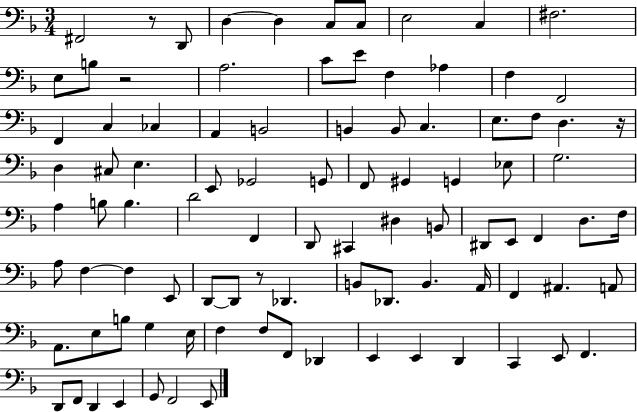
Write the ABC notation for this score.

X:1
T:
M:3/4
L:1/8
K:F clef=bass
^F,,4 z D,, | D,2- D,2 C, C, | E,4 C,2 | ^F,6 |
E, =B, z4 | A,6 | C E F,2 _A,2 | F,2 F,,4 |
F,,2 C,2 _C,2 | A,,2 =B,,4 | =B,,2 =B,, C,3 | E,3/2 F, D,3 z/2 |
D,2 ^C, E,3 | E,, _G,,4 =G,, | F,, ^G,,2 =G,,2 _E, | G,6 |
A,2 =B, =B,3 | D4 F,,2 | D,, ^C,,2 ^D,2 =B,, | ^D,, E,, F,,2 =D,3/2 F,/2 |
A, F,2- F,2 E,, | D,,- D,, z _D,,3 | =B,, _D,,3/2 =B,,3 A,,/2 | F,,2 ^A,,3 =A,, |
A,,3/2 E, =B, G,2 E,/2 | F,2 F, F,, _D,,2 | E,,2 E,,2 D,,2 | C,,2 E,, F,,3 |
D,, F,, D,,2 E,,2 | G,, F,,4 E,, |]